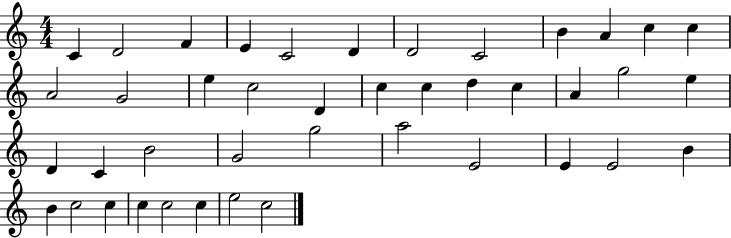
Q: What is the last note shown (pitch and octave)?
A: C5